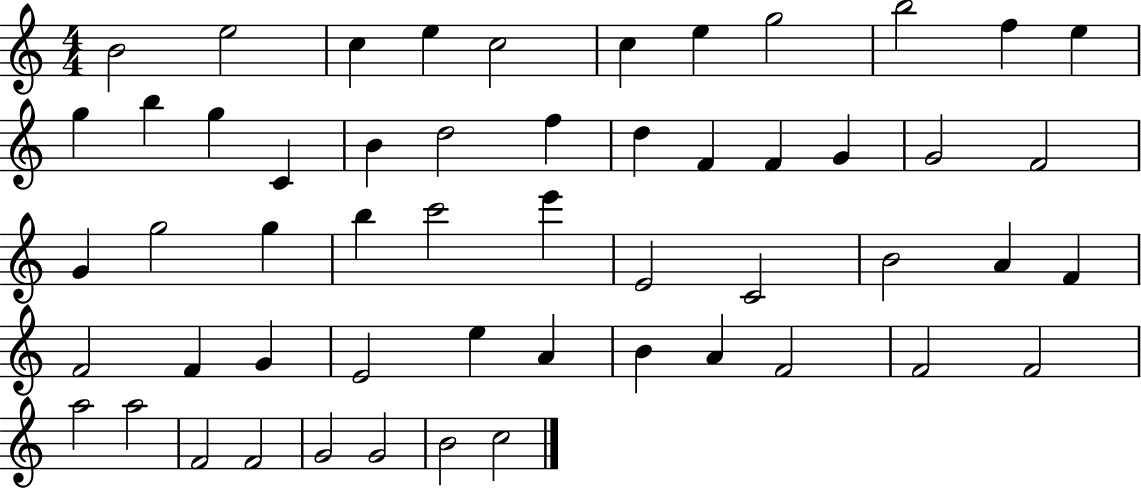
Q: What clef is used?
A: treble